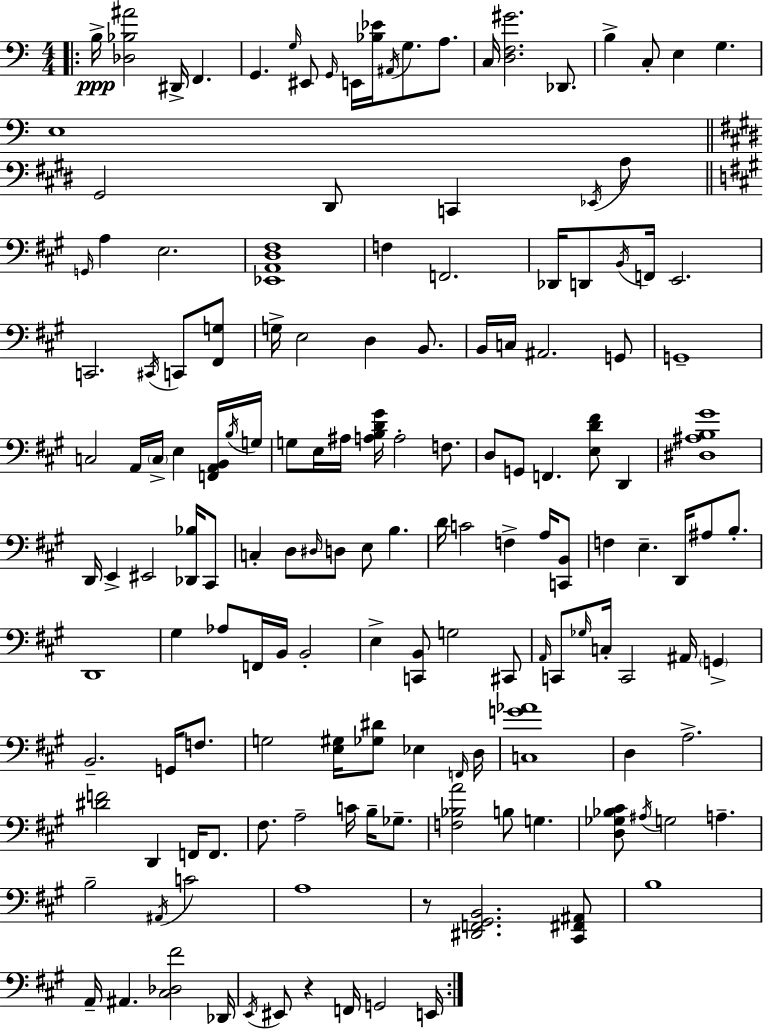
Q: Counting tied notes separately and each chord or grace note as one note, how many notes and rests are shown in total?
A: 153